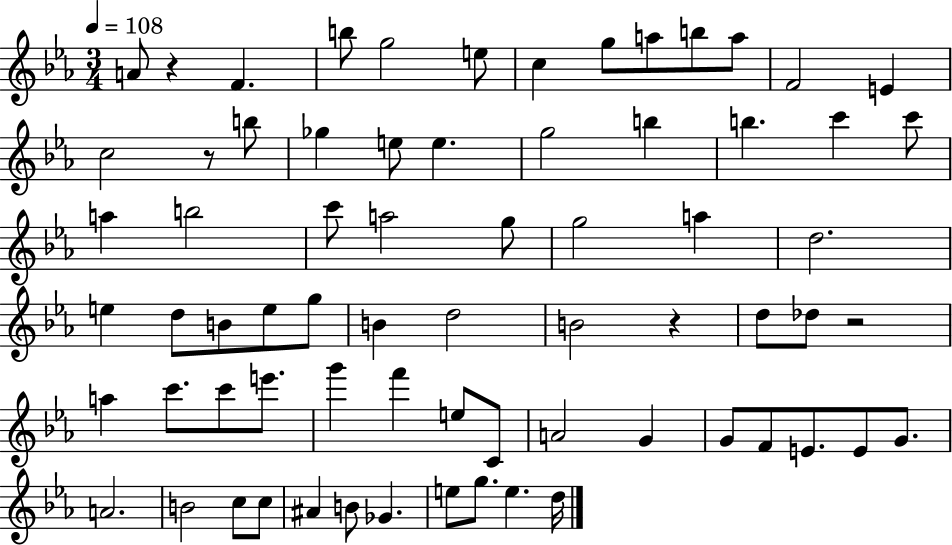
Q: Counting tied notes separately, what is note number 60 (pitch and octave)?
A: A#4